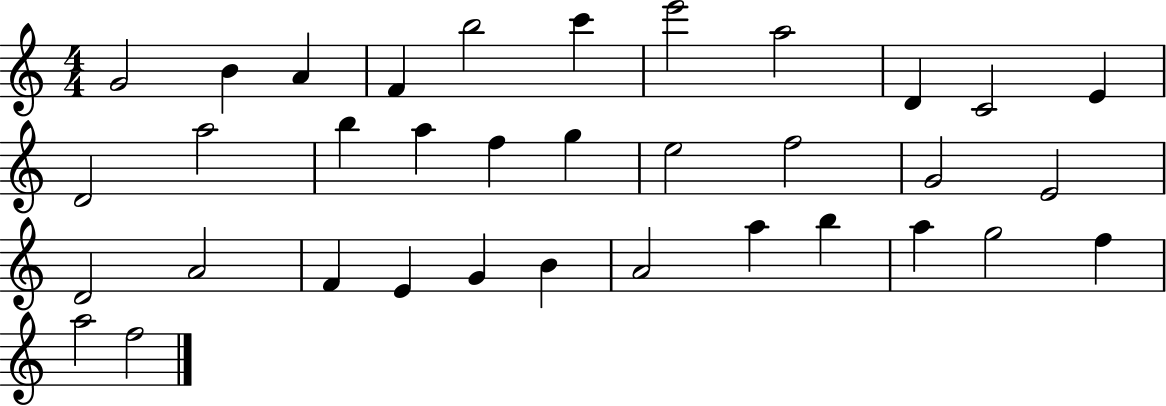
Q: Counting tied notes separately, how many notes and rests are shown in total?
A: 35